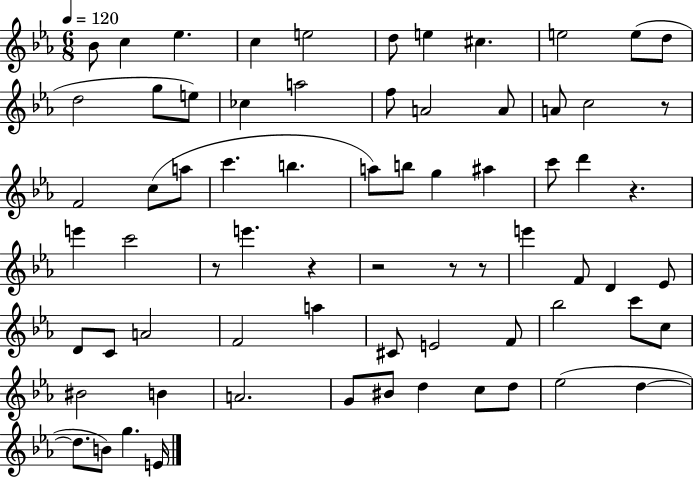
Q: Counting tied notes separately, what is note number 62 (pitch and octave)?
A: B4